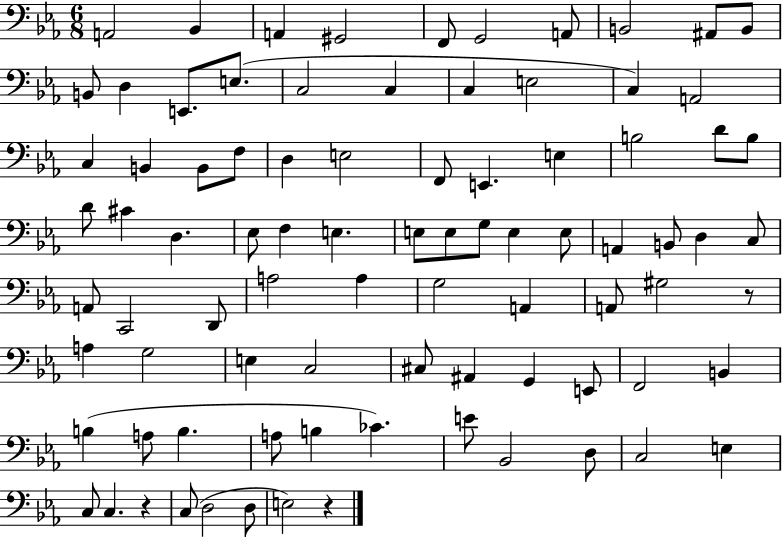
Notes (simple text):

A2/h Bb2/q A2/q G#2/h F2/e G2/h A2/e B2/h A#2/e B2/e B2/e D3/q E2/e. E3/e. C3/h C3/q C3/q E3/h C3/q A2/h C3/q B2/q B2/e F3/e D3/q E3/h F2/e E2/q. E3/q B3/h D4/e B3/e D4/e C#4/q D3/q. Eb3/e F3/q E3/q. E3/e E3/e G3/e E3/q E3/e A2/q B2/e D3/q C3/e A2/e C2/h D2/e A3/h A3/q G3/h A2/q A2/e G#3/h R/e A3/q G3/h E3/q C3/h C#3/e A#2/q G2/q E2/e F2/h B2/q B3/q A3/e B3/q. A3/e B3/q Cb4/q. E4/e Bb2/h D3/e C3/h E3/q C3/e C3/q. R/q C3/e D3/h D3/e E3/h R/q